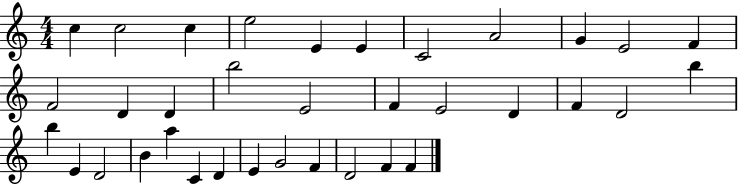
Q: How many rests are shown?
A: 0